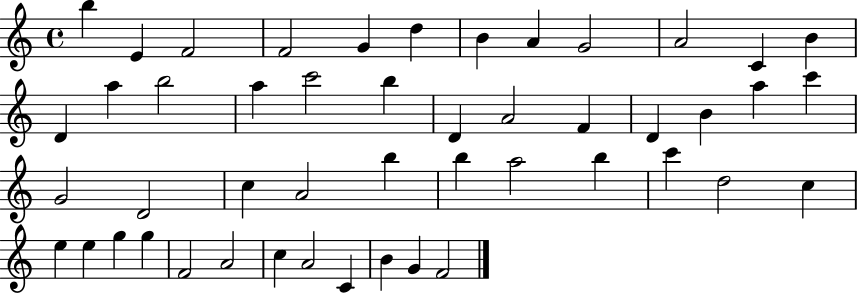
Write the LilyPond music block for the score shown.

{
  \clef treble
  \time 4/4
  \defaultTimeSignature
  \key c \major
  b''4 e'4 f'2 | f'2 g'4 d''4 | b'4 a'4 g'2 | a'2 c'4 b'4 | \break d'4 a''4 b''2 | a''4 c'''2 b''4 | d'4 a'2 f'4 | d'4 b'4 a''4 c'''4 | \break g'2 d'2 | c''4 a'2 b''4 | b''4 a''2 b''4 | c'''4 d''2 c''4 | \break e''4 e''4 g''4 g''4 | f'2 a'2 | c''4 a'2 c'4 | b'4 g'4 f'2 | \break \bar "|."
}